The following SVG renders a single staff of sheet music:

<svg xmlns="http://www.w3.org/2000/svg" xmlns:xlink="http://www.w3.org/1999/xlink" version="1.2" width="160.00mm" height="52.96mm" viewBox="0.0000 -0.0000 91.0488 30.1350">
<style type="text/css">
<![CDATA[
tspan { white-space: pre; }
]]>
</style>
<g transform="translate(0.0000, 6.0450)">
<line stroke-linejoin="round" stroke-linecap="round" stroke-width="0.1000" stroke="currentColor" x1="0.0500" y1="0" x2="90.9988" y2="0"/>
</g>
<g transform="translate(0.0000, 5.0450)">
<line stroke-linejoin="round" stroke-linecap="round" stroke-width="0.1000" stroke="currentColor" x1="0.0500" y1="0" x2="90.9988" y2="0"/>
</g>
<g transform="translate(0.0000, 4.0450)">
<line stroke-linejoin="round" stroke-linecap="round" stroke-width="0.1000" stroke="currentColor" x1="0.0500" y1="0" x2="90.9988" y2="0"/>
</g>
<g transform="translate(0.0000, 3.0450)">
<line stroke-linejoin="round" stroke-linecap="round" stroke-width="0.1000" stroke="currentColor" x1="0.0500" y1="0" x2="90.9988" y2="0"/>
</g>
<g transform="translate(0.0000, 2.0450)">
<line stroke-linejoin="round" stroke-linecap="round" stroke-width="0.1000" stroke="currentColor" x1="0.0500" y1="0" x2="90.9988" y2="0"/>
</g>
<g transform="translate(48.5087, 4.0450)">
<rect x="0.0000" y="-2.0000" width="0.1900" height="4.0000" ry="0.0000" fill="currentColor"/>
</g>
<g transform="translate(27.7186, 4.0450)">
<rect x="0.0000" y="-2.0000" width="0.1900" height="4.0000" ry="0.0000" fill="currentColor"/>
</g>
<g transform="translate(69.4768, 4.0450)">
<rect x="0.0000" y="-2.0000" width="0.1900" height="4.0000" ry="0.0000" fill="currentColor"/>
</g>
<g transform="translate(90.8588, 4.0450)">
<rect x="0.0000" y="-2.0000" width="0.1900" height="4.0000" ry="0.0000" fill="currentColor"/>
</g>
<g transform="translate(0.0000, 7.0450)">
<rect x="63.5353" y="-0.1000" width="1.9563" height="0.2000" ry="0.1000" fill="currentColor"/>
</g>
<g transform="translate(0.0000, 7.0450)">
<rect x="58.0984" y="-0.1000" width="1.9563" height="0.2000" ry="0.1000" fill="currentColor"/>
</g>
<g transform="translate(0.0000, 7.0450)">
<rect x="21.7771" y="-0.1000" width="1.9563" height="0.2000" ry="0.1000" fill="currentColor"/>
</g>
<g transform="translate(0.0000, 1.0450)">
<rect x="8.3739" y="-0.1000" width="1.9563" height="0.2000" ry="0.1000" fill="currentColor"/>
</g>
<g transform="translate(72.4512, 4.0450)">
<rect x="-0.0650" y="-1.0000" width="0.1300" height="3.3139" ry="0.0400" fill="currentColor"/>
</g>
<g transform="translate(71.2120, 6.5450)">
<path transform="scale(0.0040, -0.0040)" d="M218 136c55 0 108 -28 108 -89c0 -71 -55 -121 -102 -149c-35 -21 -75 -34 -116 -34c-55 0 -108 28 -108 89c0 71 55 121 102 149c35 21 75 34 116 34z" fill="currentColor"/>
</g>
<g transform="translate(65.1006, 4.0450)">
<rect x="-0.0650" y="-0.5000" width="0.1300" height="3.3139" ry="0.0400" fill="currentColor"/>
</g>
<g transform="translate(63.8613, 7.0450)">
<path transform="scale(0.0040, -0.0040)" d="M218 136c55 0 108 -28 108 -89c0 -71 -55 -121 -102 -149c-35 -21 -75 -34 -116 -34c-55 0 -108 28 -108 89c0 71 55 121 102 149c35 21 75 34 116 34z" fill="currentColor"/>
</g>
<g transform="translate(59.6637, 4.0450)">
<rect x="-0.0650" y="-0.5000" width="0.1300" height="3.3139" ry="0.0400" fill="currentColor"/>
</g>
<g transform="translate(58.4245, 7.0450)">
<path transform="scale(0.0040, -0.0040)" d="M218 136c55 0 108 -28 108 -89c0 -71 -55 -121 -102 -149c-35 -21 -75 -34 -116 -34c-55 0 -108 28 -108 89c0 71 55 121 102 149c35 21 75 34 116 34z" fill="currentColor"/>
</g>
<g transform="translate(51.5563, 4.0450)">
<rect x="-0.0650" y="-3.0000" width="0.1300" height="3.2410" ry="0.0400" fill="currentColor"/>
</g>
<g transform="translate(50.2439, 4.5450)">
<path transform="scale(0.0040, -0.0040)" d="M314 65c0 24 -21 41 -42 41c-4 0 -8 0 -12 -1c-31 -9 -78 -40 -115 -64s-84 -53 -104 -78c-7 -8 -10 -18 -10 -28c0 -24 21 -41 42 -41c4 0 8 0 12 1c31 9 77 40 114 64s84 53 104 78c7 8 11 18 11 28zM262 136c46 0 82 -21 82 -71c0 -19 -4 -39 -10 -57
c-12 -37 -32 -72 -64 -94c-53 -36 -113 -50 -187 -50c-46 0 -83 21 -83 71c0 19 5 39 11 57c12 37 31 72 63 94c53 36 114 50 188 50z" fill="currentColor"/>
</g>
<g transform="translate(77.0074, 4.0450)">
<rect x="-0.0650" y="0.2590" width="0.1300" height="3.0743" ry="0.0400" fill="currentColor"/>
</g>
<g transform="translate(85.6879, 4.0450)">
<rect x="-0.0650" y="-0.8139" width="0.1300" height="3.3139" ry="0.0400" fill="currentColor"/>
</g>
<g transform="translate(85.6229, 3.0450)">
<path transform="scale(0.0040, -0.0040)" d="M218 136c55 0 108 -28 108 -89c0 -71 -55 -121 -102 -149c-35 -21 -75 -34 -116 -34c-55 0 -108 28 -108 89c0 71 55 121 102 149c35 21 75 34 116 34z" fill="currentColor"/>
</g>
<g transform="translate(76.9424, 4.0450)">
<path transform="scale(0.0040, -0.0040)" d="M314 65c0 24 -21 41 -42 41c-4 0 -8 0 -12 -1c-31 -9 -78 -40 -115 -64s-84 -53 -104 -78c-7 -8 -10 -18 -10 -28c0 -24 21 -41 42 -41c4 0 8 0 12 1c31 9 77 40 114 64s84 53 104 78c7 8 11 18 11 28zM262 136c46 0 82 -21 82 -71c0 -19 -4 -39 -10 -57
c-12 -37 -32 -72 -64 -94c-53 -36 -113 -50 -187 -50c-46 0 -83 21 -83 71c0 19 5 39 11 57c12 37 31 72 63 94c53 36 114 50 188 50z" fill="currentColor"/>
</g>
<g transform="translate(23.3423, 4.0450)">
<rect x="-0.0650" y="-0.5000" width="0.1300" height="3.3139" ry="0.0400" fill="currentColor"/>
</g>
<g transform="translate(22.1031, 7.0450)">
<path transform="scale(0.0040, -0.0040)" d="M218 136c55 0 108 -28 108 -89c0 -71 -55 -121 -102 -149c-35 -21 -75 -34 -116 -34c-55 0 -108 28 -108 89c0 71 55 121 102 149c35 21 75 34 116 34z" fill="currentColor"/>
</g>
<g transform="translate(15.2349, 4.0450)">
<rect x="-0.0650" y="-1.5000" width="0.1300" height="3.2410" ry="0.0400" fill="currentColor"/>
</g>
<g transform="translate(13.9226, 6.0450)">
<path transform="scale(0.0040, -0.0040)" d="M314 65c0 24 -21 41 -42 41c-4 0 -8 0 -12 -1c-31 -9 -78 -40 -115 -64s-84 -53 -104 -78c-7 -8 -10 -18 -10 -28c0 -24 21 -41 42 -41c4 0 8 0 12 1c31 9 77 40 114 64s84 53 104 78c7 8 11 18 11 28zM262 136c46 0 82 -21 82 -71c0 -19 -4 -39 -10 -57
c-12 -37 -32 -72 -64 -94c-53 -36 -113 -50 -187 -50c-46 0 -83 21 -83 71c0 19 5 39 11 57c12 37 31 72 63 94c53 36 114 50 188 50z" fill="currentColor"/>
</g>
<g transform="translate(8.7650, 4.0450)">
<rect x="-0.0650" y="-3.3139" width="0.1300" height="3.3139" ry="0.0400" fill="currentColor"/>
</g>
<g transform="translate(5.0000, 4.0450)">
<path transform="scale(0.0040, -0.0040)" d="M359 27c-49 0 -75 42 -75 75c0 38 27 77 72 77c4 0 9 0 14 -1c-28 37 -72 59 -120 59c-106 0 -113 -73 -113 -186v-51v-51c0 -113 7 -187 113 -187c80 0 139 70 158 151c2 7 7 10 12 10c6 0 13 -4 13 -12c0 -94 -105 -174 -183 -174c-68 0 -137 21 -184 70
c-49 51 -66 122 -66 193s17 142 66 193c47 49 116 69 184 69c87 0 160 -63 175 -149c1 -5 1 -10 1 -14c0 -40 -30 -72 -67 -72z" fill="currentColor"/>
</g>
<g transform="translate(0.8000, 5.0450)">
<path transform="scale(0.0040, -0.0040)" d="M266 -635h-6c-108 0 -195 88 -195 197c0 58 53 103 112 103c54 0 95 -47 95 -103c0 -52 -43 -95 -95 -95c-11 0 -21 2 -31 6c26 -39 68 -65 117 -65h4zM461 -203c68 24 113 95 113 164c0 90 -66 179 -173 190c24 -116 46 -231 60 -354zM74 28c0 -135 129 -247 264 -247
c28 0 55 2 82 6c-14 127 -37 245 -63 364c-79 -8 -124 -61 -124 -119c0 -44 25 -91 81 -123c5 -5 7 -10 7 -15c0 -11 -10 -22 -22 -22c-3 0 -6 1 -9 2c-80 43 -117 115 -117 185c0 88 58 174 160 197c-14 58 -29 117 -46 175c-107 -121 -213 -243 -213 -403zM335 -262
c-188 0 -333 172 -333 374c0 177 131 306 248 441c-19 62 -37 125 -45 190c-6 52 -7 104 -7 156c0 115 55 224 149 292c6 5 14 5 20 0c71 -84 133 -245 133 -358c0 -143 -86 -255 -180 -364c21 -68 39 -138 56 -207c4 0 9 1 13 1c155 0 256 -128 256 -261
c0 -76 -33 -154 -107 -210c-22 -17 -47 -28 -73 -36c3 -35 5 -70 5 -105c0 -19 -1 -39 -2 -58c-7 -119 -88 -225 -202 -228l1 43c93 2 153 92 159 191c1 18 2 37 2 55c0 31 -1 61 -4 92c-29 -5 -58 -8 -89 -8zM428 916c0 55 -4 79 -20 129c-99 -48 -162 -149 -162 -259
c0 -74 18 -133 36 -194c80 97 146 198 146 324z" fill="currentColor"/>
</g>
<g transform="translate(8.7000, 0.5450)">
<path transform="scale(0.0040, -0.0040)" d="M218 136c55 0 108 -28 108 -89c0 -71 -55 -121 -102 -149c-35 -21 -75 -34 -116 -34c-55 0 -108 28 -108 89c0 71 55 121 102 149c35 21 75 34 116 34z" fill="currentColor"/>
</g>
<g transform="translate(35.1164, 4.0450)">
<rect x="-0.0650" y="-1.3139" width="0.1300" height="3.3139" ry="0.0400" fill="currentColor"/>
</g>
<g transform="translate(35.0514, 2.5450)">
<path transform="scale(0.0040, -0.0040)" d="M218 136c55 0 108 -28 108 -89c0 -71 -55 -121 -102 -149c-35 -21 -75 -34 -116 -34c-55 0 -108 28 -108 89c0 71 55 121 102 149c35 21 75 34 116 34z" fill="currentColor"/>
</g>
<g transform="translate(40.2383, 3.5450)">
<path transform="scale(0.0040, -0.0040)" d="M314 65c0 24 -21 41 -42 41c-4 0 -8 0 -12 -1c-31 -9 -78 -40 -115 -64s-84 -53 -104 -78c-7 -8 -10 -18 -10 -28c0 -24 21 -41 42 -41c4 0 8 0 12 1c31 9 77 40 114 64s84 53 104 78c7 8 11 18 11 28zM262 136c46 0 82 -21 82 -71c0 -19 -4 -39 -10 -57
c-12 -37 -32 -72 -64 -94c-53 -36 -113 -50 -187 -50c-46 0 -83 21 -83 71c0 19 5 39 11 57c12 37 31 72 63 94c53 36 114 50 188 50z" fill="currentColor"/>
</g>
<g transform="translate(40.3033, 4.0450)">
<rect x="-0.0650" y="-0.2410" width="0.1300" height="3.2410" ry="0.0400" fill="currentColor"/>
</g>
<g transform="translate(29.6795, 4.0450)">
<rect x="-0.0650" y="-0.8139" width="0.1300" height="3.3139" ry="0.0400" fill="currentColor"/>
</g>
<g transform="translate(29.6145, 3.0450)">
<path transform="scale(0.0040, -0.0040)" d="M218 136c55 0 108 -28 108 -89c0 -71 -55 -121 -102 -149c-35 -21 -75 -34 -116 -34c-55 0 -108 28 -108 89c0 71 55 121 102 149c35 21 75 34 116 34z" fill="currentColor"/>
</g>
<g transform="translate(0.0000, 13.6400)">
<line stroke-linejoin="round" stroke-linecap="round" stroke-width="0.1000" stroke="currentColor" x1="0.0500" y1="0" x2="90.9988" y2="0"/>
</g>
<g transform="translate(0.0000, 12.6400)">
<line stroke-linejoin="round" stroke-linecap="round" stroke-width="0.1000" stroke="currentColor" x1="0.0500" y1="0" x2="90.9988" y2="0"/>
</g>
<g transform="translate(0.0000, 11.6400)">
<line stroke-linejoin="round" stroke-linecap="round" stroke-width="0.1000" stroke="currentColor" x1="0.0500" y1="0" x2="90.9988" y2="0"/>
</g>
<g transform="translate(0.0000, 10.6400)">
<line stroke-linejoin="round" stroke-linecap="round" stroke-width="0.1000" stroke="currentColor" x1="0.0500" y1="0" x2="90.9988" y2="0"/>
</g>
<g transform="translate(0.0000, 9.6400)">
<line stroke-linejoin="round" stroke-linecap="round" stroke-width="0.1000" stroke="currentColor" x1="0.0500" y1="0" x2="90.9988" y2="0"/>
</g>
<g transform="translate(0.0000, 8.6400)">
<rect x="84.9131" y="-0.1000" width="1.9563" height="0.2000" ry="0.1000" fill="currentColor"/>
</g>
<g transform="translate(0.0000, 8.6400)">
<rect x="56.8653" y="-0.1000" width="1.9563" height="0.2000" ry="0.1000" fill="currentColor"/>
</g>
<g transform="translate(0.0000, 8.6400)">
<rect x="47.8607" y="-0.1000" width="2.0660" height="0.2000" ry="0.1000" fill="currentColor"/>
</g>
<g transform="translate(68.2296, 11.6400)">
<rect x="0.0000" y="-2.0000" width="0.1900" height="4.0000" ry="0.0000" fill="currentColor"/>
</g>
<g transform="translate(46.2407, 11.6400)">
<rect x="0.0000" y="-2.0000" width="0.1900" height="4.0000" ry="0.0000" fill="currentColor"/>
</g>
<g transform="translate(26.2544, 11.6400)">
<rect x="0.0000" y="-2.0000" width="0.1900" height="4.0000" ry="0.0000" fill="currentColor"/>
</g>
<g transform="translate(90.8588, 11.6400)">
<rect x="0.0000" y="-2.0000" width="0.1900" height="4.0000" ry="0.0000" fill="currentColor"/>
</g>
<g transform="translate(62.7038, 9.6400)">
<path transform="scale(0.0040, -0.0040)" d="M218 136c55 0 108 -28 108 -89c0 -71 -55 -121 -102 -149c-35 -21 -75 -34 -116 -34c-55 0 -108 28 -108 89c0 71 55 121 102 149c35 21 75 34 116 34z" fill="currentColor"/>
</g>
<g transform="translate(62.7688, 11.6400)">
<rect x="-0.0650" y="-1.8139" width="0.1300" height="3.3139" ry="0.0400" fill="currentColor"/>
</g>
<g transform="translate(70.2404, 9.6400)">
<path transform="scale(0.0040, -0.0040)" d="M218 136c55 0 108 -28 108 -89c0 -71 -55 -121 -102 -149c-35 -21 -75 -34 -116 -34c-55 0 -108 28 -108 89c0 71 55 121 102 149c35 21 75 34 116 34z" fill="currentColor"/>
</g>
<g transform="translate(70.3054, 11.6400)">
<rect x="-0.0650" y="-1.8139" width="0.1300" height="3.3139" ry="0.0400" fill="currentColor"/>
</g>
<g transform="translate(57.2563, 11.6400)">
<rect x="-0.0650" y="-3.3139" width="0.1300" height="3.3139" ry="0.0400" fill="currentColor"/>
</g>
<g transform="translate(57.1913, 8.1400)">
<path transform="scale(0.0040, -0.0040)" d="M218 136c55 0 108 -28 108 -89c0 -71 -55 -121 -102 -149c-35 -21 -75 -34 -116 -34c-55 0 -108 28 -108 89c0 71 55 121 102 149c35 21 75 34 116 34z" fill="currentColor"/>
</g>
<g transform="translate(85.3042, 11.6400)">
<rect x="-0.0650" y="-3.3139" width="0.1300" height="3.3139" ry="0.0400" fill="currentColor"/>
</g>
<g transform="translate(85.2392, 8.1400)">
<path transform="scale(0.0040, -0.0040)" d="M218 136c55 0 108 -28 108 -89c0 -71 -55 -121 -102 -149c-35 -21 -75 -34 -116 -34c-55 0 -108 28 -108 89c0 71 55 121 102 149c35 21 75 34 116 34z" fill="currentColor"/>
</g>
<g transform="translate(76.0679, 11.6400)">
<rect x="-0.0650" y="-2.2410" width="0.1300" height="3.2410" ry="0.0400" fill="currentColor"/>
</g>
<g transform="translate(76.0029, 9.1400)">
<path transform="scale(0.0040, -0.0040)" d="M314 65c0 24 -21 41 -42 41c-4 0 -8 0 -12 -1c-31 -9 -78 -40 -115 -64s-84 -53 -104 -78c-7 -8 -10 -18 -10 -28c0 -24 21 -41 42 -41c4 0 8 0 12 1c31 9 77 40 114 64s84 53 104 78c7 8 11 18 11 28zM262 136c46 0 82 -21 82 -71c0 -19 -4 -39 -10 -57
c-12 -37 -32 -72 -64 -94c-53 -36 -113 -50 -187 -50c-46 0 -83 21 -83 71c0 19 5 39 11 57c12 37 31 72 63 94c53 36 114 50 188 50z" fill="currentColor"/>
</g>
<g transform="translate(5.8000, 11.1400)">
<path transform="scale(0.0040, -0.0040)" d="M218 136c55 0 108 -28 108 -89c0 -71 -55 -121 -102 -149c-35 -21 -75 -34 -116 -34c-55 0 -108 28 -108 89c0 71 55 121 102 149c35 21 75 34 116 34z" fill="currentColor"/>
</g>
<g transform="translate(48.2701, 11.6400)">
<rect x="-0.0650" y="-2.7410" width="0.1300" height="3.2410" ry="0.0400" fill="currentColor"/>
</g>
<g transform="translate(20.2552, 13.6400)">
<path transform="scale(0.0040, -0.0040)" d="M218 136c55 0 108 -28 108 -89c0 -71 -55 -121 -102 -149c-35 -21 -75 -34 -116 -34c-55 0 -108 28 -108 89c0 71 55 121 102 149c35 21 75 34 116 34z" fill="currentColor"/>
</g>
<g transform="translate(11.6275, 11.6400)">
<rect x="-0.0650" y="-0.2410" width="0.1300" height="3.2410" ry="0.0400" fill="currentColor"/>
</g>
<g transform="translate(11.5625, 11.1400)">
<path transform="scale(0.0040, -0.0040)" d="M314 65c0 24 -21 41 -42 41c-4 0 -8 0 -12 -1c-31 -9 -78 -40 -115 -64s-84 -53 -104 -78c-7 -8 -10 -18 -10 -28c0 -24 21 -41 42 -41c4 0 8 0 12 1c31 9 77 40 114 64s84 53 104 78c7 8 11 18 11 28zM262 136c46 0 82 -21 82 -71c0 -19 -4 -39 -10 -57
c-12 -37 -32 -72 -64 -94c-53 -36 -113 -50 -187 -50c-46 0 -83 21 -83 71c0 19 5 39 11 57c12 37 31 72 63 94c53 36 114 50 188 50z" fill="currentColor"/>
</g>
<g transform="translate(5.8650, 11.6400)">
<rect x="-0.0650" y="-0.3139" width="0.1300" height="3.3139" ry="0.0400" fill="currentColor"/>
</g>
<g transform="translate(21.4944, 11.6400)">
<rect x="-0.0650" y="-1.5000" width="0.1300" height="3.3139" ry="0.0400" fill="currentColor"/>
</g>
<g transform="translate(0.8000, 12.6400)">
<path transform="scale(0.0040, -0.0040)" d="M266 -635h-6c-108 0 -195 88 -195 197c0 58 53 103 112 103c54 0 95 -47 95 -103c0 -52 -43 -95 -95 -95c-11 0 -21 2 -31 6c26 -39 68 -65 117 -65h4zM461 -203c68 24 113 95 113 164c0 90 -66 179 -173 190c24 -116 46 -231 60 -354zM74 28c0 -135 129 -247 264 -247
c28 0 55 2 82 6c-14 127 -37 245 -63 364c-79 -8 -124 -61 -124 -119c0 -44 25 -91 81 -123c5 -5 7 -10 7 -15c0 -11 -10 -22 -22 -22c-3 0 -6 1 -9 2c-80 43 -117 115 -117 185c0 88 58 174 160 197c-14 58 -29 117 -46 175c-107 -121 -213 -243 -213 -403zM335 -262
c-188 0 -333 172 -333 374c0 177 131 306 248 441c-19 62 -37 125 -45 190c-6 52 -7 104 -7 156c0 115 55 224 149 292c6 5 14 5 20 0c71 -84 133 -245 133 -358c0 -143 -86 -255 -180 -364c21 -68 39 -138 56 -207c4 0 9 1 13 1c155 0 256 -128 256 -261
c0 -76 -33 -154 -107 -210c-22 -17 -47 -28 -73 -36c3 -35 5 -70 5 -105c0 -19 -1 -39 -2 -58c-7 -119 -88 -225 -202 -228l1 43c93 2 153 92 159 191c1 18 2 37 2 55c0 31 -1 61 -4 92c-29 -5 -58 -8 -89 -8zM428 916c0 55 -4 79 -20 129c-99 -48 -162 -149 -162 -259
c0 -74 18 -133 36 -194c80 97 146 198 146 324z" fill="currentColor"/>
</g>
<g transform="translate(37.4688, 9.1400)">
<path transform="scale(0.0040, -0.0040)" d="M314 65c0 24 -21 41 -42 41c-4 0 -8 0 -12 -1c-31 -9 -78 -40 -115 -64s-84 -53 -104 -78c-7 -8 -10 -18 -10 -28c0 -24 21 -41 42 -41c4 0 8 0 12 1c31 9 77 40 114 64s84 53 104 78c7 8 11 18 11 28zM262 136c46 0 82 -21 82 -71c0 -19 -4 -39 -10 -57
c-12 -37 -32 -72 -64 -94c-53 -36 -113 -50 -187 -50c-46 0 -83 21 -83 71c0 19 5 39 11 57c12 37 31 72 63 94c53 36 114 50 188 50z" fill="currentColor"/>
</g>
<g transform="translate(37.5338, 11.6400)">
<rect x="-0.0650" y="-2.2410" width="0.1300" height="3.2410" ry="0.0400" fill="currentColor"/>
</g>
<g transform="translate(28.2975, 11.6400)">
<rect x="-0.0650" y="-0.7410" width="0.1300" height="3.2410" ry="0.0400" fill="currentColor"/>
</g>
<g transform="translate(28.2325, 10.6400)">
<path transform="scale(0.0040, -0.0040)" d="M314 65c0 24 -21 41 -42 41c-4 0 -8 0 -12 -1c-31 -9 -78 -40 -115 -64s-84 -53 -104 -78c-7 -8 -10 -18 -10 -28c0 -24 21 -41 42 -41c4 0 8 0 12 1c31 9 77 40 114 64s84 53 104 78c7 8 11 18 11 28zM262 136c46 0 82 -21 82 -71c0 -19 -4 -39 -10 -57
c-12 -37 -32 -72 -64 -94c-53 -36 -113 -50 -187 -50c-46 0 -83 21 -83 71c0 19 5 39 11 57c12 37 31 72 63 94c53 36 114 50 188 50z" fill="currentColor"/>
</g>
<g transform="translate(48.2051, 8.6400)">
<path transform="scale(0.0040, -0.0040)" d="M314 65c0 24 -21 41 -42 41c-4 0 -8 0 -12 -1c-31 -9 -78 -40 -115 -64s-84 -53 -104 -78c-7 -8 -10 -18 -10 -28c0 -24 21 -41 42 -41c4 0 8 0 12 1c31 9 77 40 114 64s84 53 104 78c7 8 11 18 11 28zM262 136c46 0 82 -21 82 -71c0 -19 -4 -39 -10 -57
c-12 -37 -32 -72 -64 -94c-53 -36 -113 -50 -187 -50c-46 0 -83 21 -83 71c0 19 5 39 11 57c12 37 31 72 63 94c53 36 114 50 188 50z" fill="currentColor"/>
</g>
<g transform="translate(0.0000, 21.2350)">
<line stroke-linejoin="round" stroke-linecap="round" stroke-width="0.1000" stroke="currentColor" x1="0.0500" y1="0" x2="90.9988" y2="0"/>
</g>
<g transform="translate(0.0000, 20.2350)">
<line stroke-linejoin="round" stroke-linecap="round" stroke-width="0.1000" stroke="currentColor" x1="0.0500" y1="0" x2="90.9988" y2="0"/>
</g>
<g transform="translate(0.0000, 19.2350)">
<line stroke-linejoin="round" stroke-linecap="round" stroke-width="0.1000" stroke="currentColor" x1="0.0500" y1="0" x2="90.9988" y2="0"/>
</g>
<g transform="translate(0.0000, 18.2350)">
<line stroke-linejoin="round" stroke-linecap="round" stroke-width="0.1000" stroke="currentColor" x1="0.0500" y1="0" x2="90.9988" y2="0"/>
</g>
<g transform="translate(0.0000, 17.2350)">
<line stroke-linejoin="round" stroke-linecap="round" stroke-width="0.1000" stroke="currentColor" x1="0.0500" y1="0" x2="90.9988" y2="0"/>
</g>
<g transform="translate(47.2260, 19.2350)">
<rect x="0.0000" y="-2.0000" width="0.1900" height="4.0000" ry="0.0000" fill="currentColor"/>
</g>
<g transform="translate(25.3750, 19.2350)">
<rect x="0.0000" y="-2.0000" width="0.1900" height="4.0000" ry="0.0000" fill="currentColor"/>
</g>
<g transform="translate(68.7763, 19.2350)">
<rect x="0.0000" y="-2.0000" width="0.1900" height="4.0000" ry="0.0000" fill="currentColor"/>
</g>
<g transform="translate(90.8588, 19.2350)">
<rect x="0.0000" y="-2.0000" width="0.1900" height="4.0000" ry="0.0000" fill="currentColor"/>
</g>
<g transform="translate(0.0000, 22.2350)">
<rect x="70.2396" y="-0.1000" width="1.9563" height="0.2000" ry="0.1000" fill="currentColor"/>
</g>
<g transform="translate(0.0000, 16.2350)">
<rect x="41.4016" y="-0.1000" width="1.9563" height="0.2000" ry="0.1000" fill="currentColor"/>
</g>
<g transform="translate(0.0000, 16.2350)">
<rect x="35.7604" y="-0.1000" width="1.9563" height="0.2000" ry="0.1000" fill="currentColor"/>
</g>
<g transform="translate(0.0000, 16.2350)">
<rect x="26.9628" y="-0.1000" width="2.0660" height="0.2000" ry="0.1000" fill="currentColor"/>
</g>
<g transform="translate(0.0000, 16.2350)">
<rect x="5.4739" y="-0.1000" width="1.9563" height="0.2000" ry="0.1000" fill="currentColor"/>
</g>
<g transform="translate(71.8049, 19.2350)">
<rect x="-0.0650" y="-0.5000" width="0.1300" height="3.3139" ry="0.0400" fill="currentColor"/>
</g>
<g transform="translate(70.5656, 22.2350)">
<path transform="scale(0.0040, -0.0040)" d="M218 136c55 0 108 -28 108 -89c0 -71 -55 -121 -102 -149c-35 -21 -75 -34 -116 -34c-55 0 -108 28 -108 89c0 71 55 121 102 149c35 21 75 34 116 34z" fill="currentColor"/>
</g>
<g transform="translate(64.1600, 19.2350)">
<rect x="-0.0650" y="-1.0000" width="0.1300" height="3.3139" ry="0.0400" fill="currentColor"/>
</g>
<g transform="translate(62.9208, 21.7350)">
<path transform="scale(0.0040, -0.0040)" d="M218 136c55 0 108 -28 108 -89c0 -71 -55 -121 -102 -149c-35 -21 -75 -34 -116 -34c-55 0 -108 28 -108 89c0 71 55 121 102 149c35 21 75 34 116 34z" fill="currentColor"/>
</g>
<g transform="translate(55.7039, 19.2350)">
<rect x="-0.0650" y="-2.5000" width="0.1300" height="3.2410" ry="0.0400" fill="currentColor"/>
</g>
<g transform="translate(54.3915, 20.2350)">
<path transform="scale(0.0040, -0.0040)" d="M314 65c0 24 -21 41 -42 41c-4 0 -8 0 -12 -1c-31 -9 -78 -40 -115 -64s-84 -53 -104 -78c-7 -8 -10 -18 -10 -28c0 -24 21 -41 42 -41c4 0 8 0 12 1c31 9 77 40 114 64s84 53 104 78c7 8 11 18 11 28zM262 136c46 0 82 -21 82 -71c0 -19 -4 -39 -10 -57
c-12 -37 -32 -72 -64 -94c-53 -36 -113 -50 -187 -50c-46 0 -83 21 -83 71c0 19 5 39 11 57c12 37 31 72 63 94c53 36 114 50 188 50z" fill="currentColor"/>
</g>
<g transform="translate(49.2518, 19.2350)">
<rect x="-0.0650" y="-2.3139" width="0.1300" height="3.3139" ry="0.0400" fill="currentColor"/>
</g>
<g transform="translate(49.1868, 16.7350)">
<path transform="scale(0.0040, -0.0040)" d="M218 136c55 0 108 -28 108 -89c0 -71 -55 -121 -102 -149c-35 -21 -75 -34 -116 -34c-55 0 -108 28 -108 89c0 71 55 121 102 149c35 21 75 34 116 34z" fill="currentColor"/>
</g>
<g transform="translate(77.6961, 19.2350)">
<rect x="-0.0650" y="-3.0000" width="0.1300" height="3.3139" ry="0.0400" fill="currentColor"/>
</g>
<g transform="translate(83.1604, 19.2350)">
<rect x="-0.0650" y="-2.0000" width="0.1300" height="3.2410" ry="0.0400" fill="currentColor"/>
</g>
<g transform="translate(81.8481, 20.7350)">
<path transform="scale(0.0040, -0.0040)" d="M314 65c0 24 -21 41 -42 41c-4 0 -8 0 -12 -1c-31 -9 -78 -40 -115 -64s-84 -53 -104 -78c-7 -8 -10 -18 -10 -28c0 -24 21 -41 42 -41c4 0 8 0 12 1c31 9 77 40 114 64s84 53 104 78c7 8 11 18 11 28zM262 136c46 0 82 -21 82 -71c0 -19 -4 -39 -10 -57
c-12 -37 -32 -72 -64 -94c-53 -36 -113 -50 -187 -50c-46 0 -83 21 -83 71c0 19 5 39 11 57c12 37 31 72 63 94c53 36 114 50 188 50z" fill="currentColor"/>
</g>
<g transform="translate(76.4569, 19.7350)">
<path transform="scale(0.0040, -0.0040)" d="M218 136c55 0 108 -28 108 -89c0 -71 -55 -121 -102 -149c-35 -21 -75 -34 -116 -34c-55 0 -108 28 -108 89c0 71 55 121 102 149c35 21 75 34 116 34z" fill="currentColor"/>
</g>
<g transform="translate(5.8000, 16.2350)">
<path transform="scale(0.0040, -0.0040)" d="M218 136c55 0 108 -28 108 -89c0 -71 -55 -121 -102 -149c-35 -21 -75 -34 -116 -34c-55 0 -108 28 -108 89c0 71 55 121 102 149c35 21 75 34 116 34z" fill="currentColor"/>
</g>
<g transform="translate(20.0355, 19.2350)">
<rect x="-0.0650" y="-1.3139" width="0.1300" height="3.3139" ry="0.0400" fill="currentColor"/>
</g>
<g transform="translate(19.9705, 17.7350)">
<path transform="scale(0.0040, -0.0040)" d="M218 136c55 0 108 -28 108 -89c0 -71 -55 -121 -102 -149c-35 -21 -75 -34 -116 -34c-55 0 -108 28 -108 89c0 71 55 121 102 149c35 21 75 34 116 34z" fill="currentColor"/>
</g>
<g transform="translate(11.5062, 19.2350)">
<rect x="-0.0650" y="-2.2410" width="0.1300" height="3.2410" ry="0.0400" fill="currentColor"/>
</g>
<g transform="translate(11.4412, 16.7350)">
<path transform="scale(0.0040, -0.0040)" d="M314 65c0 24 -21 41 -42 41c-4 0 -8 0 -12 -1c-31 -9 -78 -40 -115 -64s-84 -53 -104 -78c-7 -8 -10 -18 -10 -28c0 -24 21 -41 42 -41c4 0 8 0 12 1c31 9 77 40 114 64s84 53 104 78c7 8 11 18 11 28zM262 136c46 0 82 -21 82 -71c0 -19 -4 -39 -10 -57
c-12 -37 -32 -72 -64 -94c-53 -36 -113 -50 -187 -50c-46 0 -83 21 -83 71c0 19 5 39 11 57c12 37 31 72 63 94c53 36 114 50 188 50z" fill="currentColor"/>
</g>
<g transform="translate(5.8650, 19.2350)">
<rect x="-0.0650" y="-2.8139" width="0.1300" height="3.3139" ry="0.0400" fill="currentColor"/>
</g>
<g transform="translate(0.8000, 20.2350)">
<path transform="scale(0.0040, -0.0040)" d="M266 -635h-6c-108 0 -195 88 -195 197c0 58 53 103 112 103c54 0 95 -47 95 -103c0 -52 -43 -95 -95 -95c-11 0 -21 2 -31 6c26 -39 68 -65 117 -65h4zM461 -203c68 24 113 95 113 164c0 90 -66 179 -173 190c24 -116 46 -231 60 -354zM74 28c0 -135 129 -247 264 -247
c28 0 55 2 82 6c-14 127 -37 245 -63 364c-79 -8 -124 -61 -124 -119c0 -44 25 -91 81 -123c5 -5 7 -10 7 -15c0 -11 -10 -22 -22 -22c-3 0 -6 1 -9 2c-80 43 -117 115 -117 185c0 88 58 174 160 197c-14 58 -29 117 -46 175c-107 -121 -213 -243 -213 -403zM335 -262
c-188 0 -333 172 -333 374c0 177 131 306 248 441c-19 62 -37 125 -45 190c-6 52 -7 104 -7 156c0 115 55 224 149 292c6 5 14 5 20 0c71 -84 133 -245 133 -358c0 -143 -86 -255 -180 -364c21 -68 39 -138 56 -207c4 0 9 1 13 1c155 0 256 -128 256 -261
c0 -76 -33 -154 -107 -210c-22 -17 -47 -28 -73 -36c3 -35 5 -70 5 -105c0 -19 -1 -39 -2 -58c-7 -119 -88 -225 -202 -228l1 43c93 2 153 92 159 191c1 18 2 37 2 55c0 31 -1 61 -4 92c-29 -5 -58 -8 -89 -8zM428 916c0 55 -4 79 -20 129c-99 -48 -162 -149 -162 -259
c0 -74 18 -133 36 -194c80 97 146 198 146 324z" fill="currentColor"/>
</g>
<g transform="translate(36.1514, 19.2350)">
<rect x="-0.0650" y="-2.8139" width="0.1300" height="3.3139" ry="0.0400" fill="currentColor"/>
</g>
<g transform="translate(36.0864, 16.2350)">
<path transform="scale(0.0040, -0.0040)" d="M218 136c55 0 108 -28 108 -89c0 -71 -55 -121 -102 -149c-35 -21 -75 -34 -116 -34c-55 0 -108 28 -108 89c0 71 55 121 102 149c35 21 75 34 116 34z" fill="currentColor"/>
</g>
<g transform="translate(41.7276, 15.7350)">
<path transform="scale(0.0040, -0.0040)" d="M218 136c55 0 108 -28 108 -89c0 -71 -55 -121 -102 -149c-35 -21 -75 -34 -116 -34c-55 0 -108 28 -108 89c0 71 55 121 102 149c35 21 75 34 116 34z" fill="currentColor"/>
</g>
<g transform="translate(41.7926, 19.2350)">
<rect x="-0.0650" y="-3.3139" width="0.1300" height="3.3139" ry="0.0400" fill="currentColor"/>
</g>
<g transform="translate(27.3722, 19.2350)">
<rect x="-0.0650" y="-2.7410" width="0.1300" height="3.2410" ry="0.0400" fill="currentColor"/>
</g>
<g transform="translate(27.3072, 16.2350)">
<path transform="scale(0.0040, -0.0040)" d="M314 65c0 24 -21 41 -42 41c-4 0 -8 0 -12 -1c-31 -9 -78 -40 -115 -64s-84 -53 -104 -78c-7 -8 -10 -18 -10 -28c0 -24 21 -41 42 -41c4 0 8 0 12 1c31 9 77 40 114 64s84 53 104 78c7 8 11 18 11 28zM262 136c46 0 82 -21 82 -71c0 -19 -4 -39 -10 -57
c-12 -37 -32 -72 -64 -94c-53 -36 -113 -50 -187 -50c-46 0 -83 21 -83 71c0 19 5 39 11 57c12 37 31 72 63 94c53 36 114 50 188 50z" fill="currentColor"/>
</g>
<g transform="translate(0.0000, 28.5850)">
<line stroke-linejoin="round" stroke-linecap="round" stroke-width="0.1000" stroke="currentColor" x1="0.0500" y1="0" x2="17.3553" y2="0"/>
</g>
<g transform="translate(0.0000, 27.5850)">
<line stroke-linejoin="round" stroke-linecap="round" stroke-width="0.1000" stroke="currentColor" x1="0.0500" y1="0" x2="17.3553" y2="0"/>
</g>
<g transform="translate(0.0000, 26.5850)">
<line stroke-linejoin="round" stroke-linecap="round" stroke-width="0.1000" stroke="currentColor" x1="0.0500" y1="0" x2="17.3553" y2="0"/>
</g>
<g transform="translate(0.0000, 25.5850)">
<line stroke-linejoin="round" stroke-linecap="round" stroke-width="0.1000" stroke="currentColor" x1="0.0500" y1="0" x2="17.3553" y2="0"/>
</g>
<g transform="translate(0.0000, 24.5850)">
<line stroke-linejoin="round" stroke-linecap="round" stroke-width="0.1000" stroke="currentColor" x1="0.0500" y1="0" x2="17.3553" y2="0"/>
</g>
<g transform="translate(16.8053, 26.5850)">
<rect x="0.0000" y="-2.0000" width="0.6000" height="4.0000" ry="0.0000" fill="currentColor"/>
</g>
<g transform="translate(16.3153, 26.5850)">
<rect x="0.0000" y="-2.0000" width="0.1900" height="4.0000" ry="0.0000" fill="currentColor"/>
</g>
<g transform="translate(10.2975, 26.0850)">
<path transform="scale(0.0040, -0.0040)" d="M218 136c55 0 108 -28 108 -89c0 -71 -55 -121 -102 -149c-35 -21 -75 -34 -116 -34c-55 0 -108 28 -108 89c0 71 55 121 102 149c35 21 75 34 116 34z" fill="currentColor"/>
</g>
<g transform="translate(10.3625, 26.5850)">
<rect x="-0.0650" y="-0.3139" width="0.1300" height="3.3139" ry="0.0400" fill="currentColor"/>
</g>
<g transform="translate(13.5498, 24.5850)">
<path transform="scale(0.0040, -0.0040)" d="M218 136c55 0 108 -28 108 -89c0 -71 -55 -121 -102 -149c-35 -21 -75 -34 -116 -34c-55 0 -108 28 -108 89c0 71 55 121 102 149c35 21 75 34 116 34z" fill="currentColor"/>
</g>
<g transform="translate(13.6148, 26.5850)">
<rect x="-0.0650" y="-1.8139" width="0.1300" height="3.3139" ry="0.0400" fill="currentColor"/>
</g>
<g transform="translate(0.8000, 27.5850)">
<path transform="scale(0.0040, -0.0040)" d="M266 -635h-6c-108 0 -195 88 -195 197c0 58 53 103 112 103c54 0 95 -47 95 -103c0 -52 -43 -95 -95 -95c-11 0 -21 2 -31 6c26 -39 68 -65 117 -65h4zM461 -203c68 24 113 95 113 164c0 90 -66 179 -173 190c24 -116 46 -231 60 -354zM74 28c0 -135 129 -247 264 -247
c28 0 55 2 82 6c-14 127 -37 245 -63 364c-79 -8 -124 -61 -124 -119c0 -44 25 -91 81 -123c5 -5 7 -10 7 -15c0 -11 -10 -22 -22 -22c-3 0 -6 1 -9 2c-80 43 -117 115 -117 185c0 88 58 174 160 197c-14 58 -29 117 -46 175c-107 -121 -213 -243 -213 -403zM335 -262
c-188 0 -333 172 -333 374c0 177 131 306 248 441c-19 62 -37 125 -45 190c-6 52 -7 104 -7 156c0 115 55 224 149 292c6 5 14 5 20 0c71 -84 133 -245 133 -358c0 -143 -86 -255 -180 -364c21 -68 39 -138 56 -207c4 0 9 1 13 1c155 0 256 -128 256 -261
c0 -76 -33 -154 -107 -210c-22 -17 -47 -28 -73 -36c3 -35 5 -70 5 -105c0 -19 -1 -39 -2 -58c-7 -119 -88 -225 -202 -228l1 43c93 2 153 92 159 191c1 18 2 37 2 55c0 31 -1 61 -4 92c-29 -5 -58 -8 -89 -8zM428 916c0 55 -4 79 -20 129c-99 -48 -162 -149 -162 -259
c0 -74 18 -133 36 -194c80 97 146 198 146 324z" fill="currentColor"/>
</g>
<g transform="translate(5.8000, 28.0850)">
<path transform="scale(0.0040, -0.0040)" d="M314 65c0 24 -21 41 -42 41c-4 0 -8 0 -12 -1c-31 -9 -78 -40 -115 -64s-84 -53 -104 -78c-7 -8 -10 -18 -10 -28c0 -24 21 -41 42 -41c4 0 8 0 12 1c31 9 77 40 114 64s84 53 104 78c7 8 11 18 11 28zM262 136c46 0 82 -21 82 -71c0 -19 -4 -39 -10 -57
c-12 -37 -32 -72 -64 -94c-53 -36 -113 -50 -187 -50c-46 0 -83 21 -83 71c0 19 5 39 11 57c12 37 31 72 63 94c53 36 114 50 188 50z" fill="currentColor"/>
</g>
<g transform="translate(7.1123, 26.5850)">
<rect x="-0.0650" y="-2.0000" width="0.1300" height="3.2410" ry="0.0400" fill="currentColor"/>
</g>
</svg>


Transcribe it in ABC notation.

X:1
T:
M:C
L:1/8
K:C
b2 E4 C2 | d2 e2 c4 | A4 C2 C2 | D2 B4 d2 |
c2 c4 E2 | d4 g4 | a4 b2 f2 | f2 g4 b2 |
a2 g4 e2 | a4 a2 b2 | g2 G4 D2 | C2 A2 F4 |
F4 c2 f2 |]